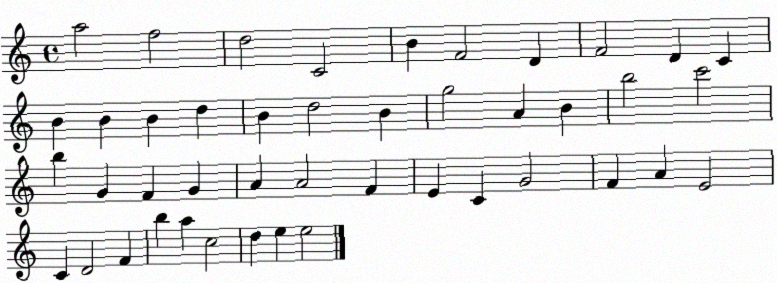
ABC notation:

X:1
T:
M:C
L:1/8
K:C
a4 f4 | d4 C4 | B2 F4 D2 | F4 D2 C2 |
B2 B2 B2 d2 | B2 d4 B2 | g4 A2 B2 | b4 c'4 |
b2 G2 F2 G2 | A2 A4 F2 | E2 C2 G4 | F2 A2 E4 |
C2 D4 F2 | b2 a2 c4 | d2 e2 e4 |]